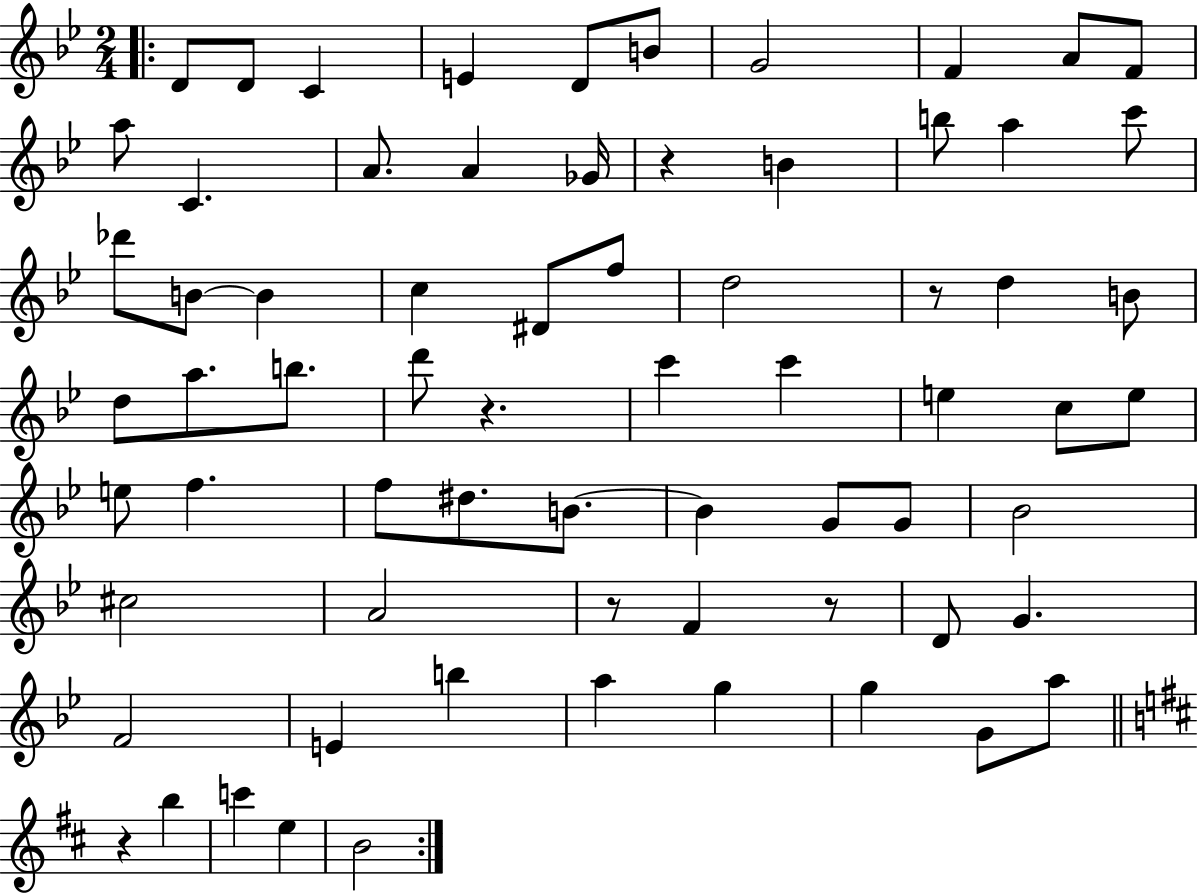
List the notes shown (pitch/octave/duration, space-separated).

D4/e D4/e C4/q E4/q D4/e B4/e G4/h F4/q A4/e F4/e A5/e C4/q. A4/e. A4/q Gb4/s R/q B4/q B5/e A5/q C6/e Db6/e B4/e B4/q C5/q D#4/e F5/e D5/h R/e D5/q B4/e D5/e A5/e. B5/e. D6/e R/q. C6/q C6/q E5/q C5/e E5/e E5/e F5/q. F5/e D#5/e. B4/e. B4/q G4/e G4/e Bb4/h C#5/h A4/h R/e F4/q R/e D4/e G4/q. F4/h E4/q B5/q A5/q G5/q G5/q G4/e A5/e R/q B5/q C6/q E5/q B4/h